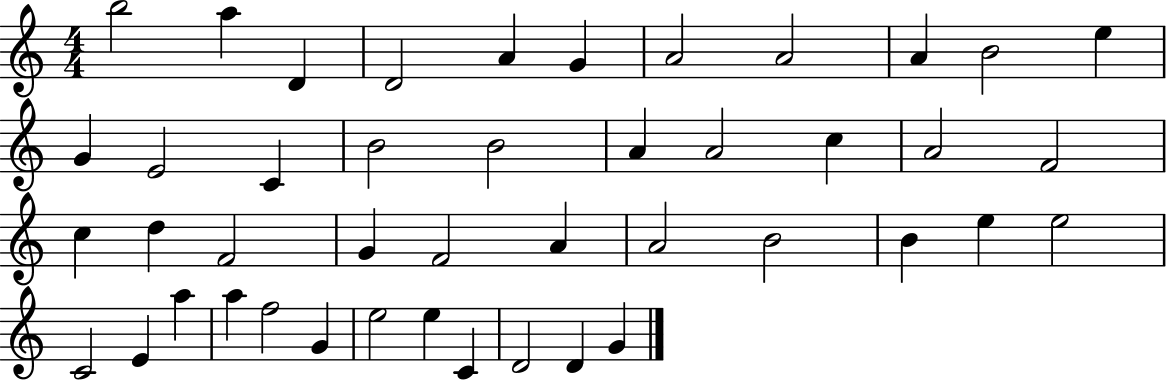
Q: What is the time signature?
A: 4/4